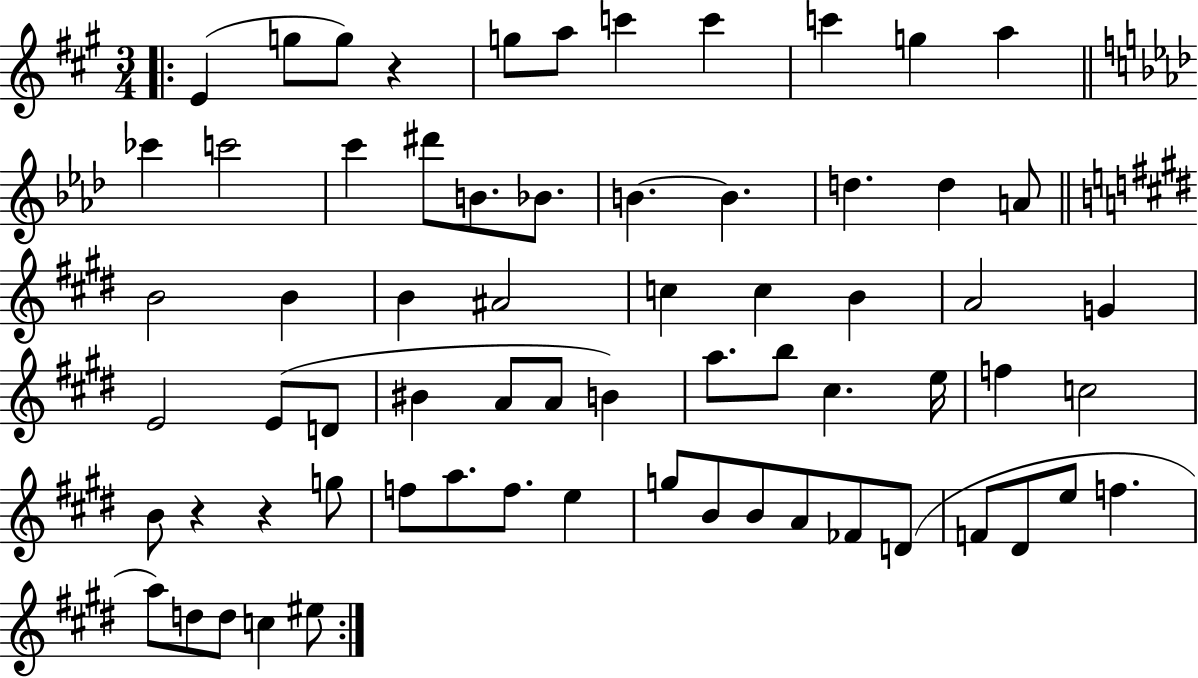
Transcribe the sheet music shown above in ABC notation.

X:1
T:
M:3/4
L:1/8
K:A
|: (E2 =g =g) z2 | =g a =c'2 =c'2 | =c'2 =g2 a2 ||
K:Ab
_c'2 =c'4 | c'2 ^d' =B3/2 _B3/2 | =B3- =B3 | =d3 =d2 =A ||
K:E
B4 B2 | B2 ^A4 | =c2 =c2 B2 | A4 =G2 |
E4 (E =D | ^B2 A A =B2) | a3/2 b c3 e/2 | =f2 =c4 |
B z2 z2 =g | =f a3/2 =f3/2 e2 | =g B B A _F (=D | =F D e =f3 |
a) =d =d =c2 ^e :|